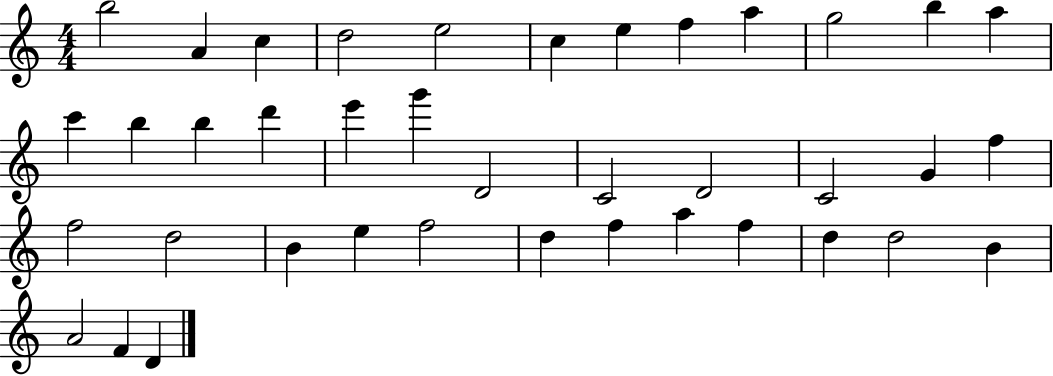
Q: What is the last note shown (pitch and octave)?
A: D4